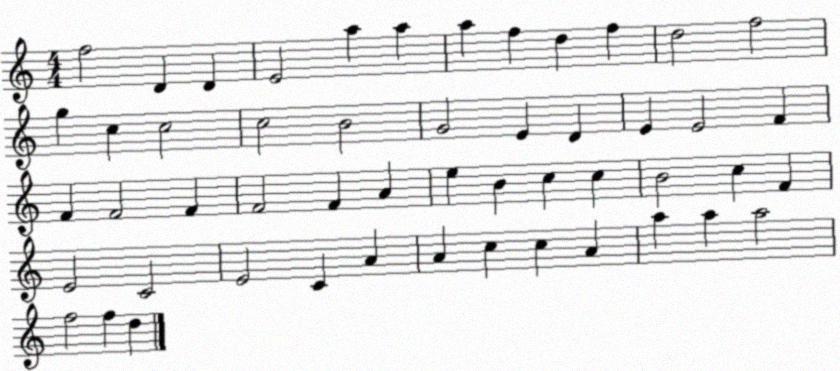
X:1
T:
M:4/4
L:1/8
K:C
f4 D2 D2 | E4 a2 a2 | a2 f2 d2 f2 | d4 f4 |
g2 c2 c4 | c4 B4 | G4 E2 D2 | E2 E4 F2 |
F2 F4 F2 | F4 F2 A2 | e2 B2 c2 c2 | B4 c2 F2 |
E4 C4 | E4 C2 A2 | A2 c2 c2 A2 | a2 a2 a4 |
f4 f2 d2 |]